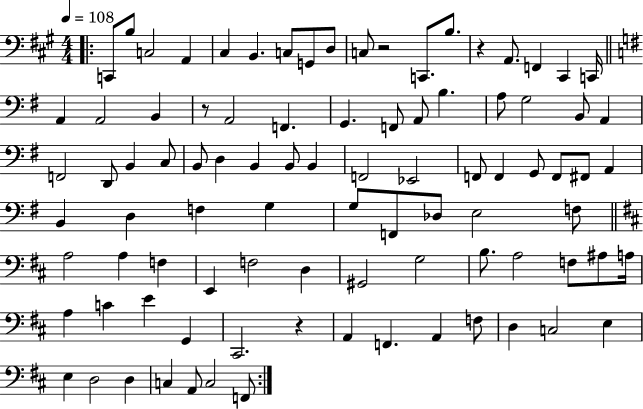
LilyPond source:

{
  \clef bass
  \numericTimeSignature
  \time 4/4
  \key a \major
  \tempo 4 = 108
  \repeat volta 2 { \bar ".|:" c,8 b8 c2 a,4 | cis4 b,4. c8 g,8 d8 | c8 r2 c,8. b8. | r4 a,8. f,4 cis,4 c,16 | \break \bar "||" \break \key e \minor a,4 a,2 b,4 | r8 a,2 f,4. | g,4. f,8 a,8 b4. | a8 g2 b,8 a,4 | \break f,2 d,8 b,4 c8 | b,8 d4 b,4 b,8 b,4 | f,2 ees,2 | f,8 f,4 g,8 f,8 fis,8 a,4 | \break b,4 d4 f4 g4 | g8 f,8 des8 e2 f8 | \bar "||" \break \key d \major a2 a4 f4 | e,4 f2 d4 | gis,2 g2 | b8. a2 f8 ais8 a16 | \break a4 c'4 e'4 g,4 | cis,2. r4 | a,4 f,4. a,4 f8 | d4 c2 e4 | \break e4 d2 d4 | c4 a,8 c2 f,8 | }
}